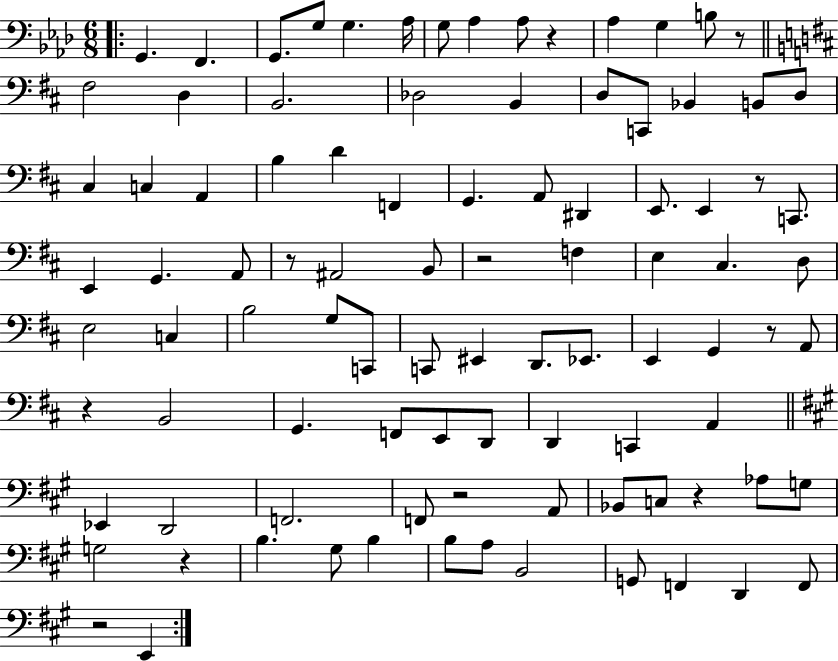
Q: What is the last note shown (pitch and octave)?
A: E2